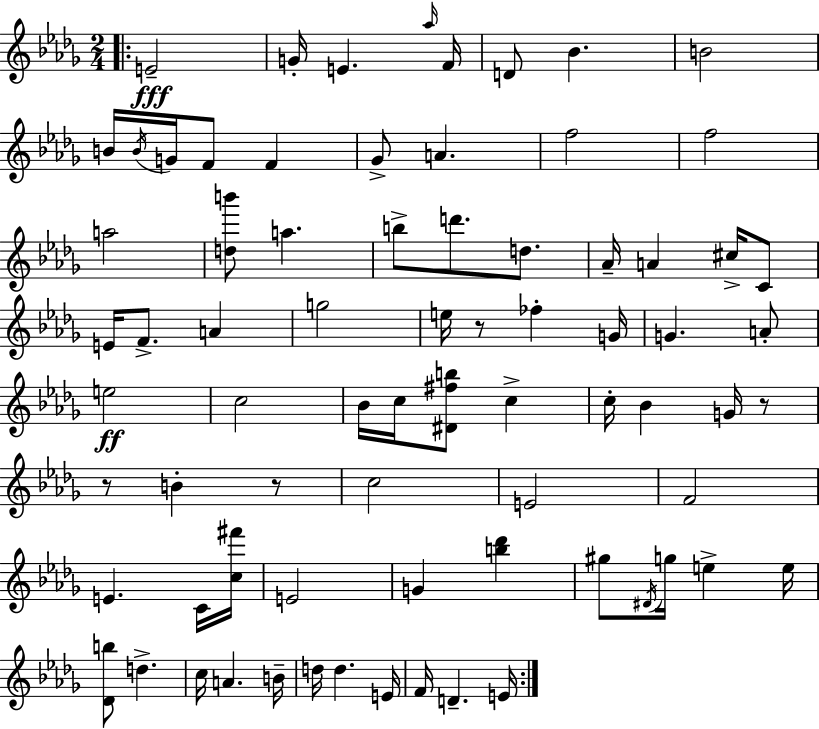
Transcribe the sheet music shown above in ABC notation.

X:1
T:
M:2/4
L:1/8
K:Bbm
|: !fff!!tenuto!=E4 | .=G/2 =E3 {a/2} F/2 | =D B3 | =B4 |
=B/2 {/=B/2} =G/2 F F2 | !accent!G =A3 | f4 | f4 |
=a4 | [=d=b'] =a3 | !accent!=b =d'3/2 =d3/2 | !tenuto!A/2 =A2 !accent!^c/2 =C |
=E/2 !accent!F3/2 =A2 | =g4 | =e/2 z ._f2 =G/2 | =G3 .=A |
!ff!=e4 | c4 | B/2 c/2 [^D^f=b] !accent!c2 | .c/2 B2 =G/2 z |
z .=B2 z | c4 | =E4 | F4 |
=E3 C/2 [c^f']/2 | =E4 | =G2 [=bd']2 | ^g {/^D/2} =g/2 !accent!=e2 =e/2 |
[D=b] !accent!=d3 | c/2 =A3 !tenuto!=B/2 | =d/2 =d3 =E/2 | F/2 !tenuto!=D3 =E/2 :|